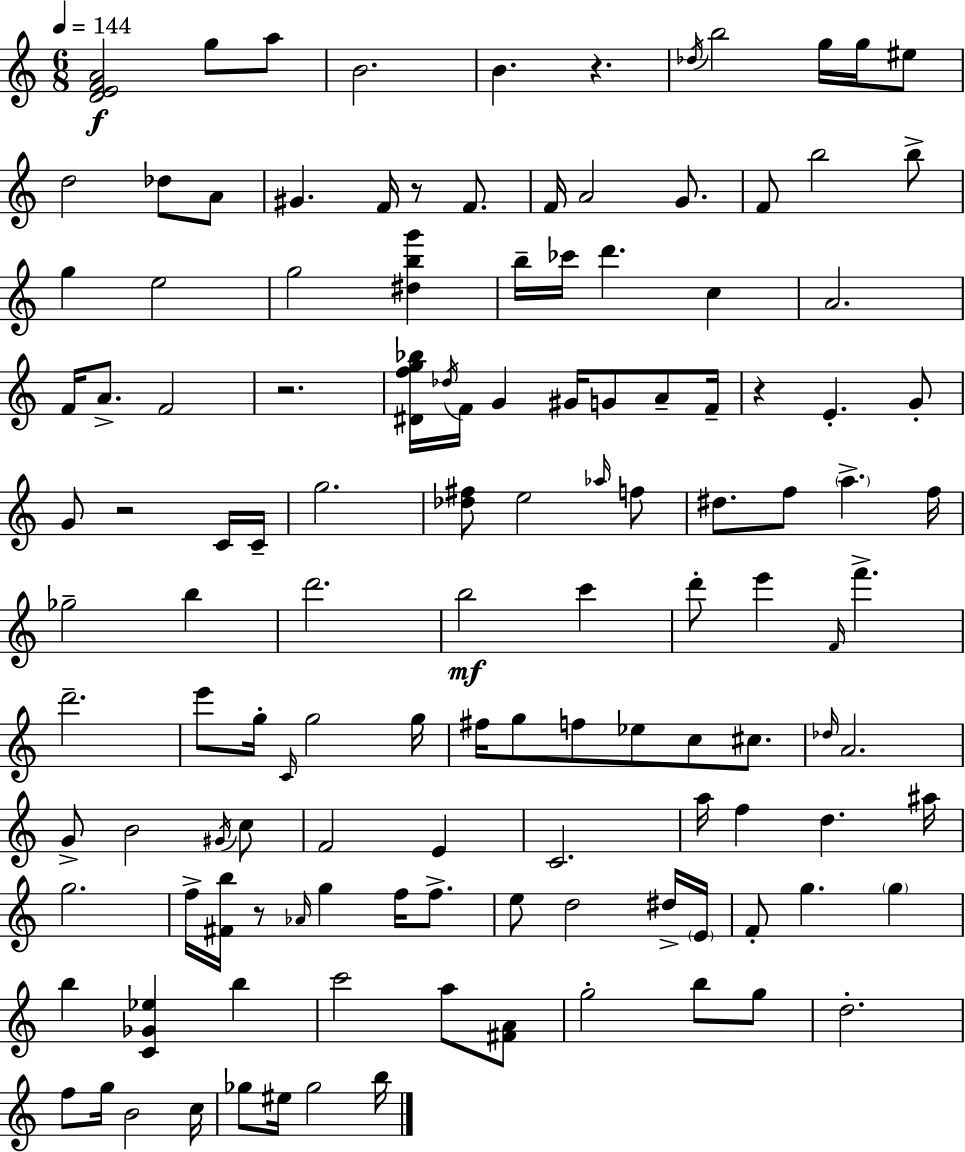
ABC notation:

X:1
T:
M:6/8
L:1/8
Q:1/4=144
K:C
!f![DEFA]4 g a | B6 | B3 z3 | {/_d/2} b4 g/2 g/2 ^e |
d4 _d A | ^G3 F/2 z F3/2 | F/2 A4 G3/2 | F b4 !accent!b |
g2 e4 | g4 [^dbg']2 | !tenuto!b/2 _c'/2 d'3 =c2 | A6 |
F/2 !accent!A3/2 F4 | z6 | [^Dfg_b]/2 {/_d/2} F/2 G2 ^G/2 =G !tenuto!A !tenuto!F/2 | z2 .E3 .G |
G z4 C/2 !tenuto!C/2 | g6 | [_d^f] e4 {_a/2} =f | ^d3/2 f !accent!a3 f/2 |
!tenuto!_g4 b2 | d'6 | !mf!b4 c'2 | .d' e'2 {F/2} !accent!f'3 |
!tenuto!d'6 | e' .g/2 {C/2} g4 g/2 | ^f/2 g =f _e c ^c3/2 | {_d/2} A6 |
!accent!G B4 {/^G/2} c | F4 E2 | C6 | a/2 f2 d3 ^a/2 |
g6 | !accent!f/2 [^Fb]/2 z {_A/2} g2 =f/2 !accent!=f3/2 | e d4 !accent!^d/2 E/2 | .F g3 g2 |
b2 [C_G_e]2 b2 | c'4 a [^FA] | .g4 b g | .d6 |
f g/2 B4 c/2 | _g ^e/2 _g4 b/2 |]